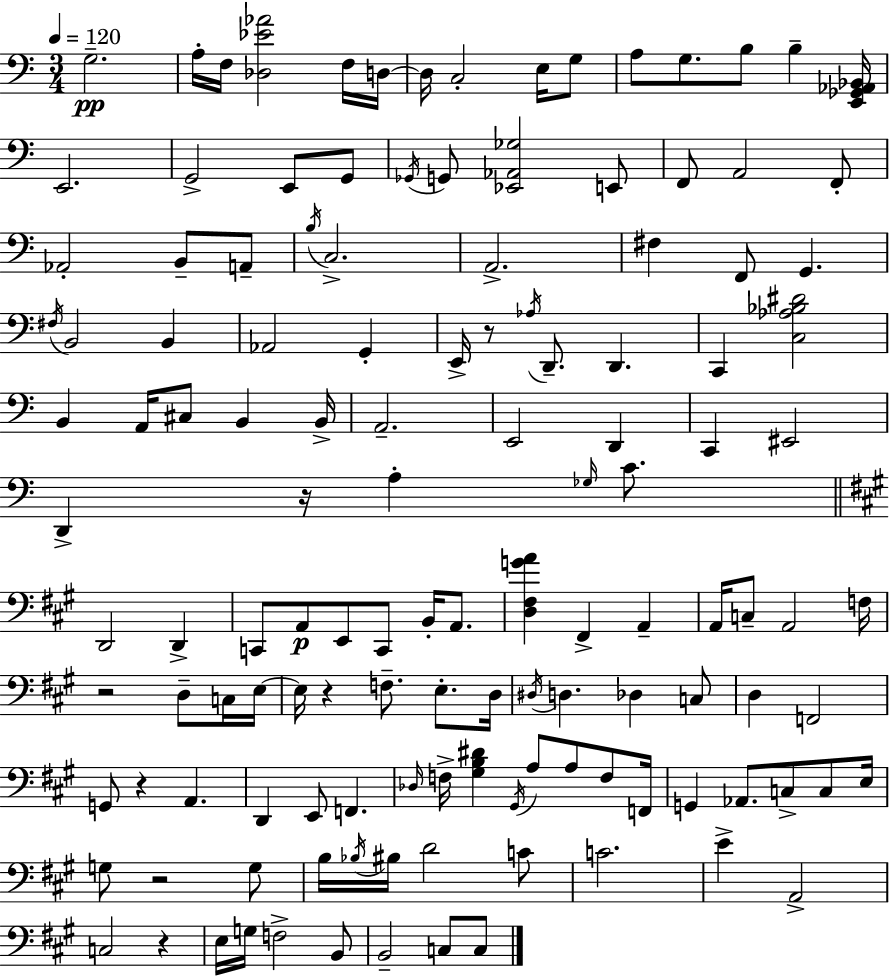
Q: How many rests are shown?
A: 7